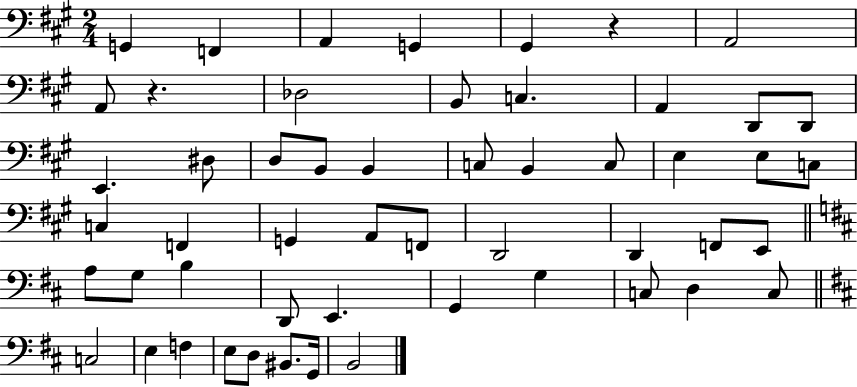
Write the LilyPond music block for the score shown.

{
  \clef bass
  \numericTimeSignature
  \time 2/4
  \key a \major
  g,4 f,4 | a,4 g,4 | gis,4 r4 | a,2 | \break a,8 r4. | des2 | b,8 c4. | a,4 d,8 d,8 | \break e,4. dis8 | d8 b,8 b,4 | c8 b,4 c8 | e4 e8 c8 | \break c4 f,4 | g,4 a,8 f,8 | d,2 | d,4 f,8 e,8 | \break \bar "||" \break \key d \major a8 g8 b4 | d,8 e,4. | g,4 g4 | c8 d4 c8 | \break \bar "||" \break \key b \minor c2 | e4 f4 | e8 d8 bis,8. g,16 | b,2 | \break \bar "|."
}